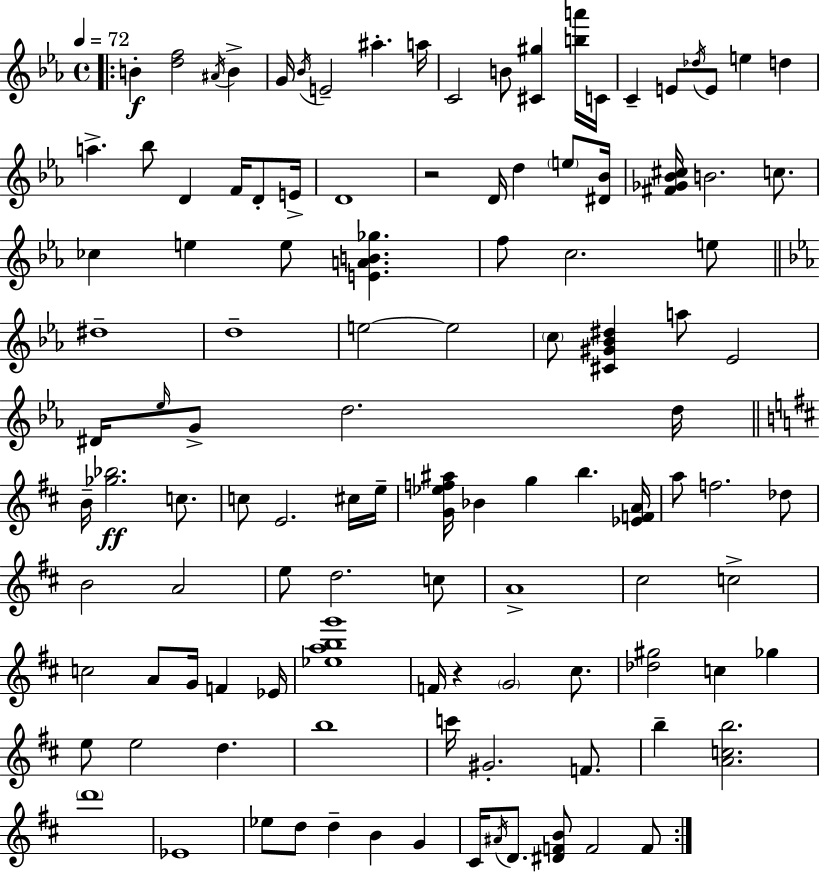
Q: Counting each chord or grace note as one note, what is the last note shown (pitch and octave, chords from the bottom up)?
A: F4